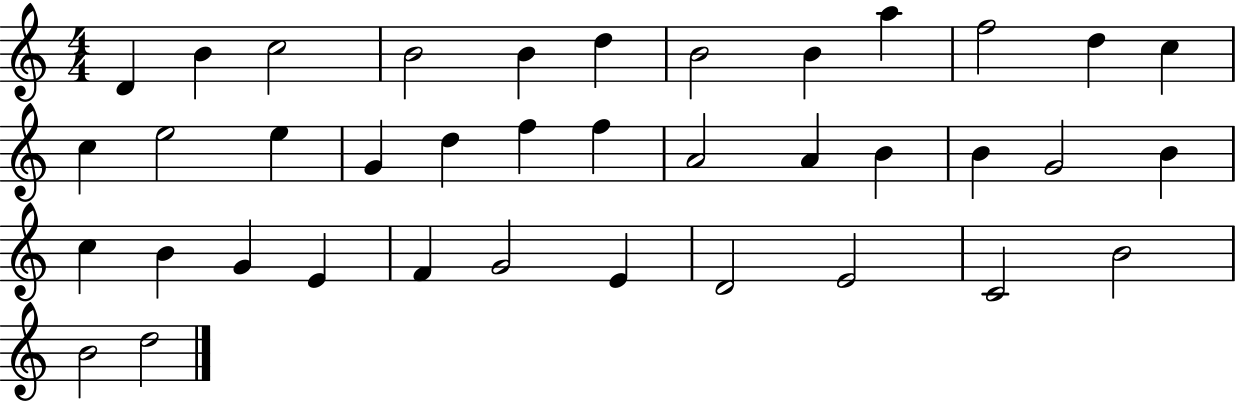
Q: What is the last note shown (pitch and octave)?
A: D5